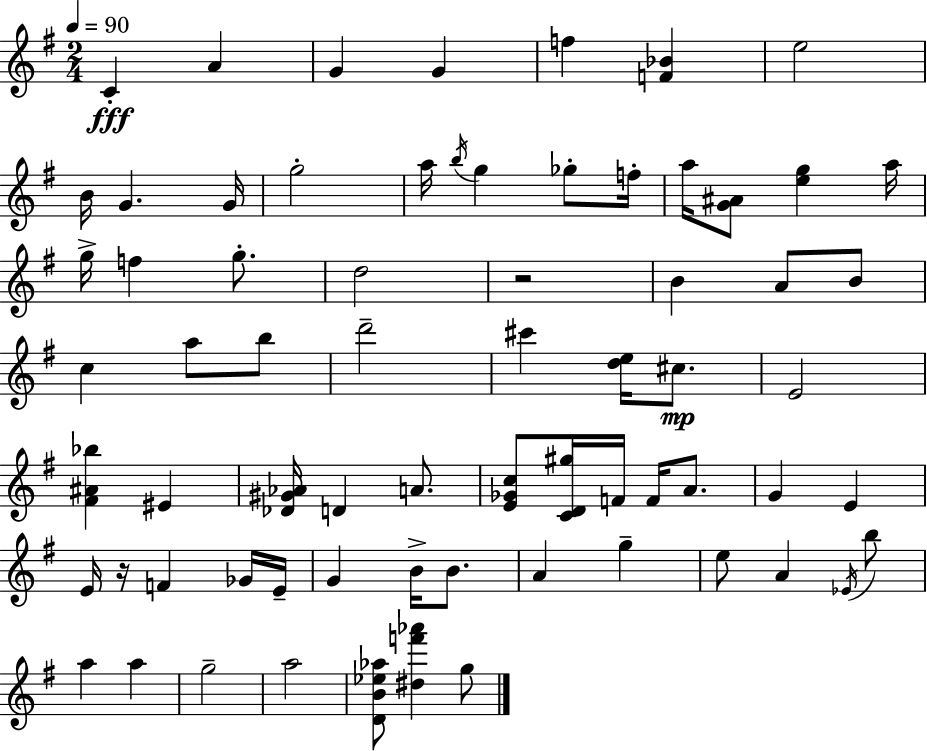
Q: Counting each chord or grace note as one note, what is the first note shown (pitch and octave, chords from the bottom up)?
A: C4